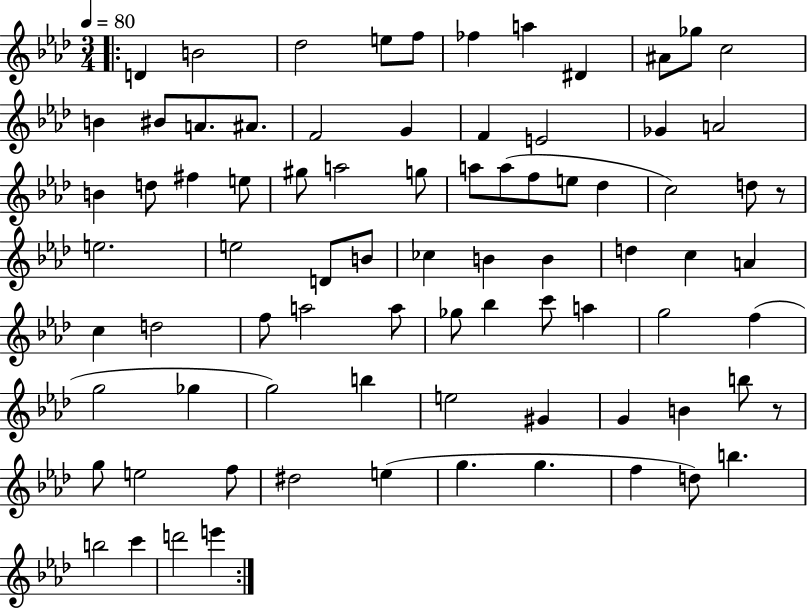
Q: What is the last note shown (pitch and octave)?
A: E6